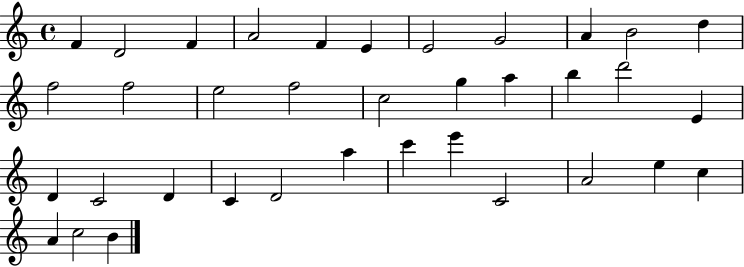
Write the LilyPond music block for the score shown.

{
  \clef treble
  \time 4/4
  \defaultTimeSignature
  \key c \major
  f'4 d'2 f'4 | a'2 f'4 e'4 | e'2 g'2 | a'4 b'2 d''4 | \break f''2 f''2 | e''2 f''2 | c''2 g''4 a''4 | b''4 d'''2 e'4 | \break d'4 c'2 d'4 | c'4 d'2 a''4 | c'''4 e'''4 c'2 | a'2 e''4 c''4 | \break a'4 c''2 b'4 | \bar "|."
}